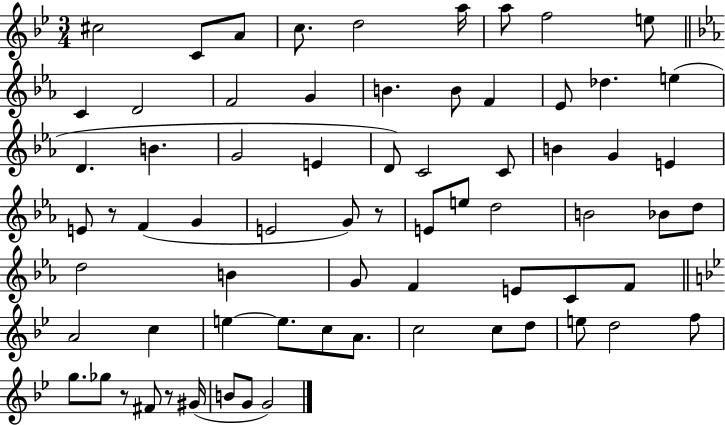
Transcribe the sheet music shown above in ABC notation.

X:1
T:
M:3/4
L:1/8
K:Bb
^c4 =C A | c3/2 d4 a/2 | a f4 =e ||
K:Eb
C2 D4 | F4 G2 | =B3 =B F2 | E _d3 (=e2 |
D3 =B3 | G4 =E2 | D) C4 C | =B2 G2 =E2 |
=E z (F2 G2 | =E4 G) z | =E =e d4 | =B4 _B d |
d4 =B2 | G F2 =E C F ||
K:Bb
A4 c2 | =e2- =e3/2 c A3/2 | c4 c d | =e d4 f |
g3/2 _g z ^F z (^G/2 | =B G G4) |]